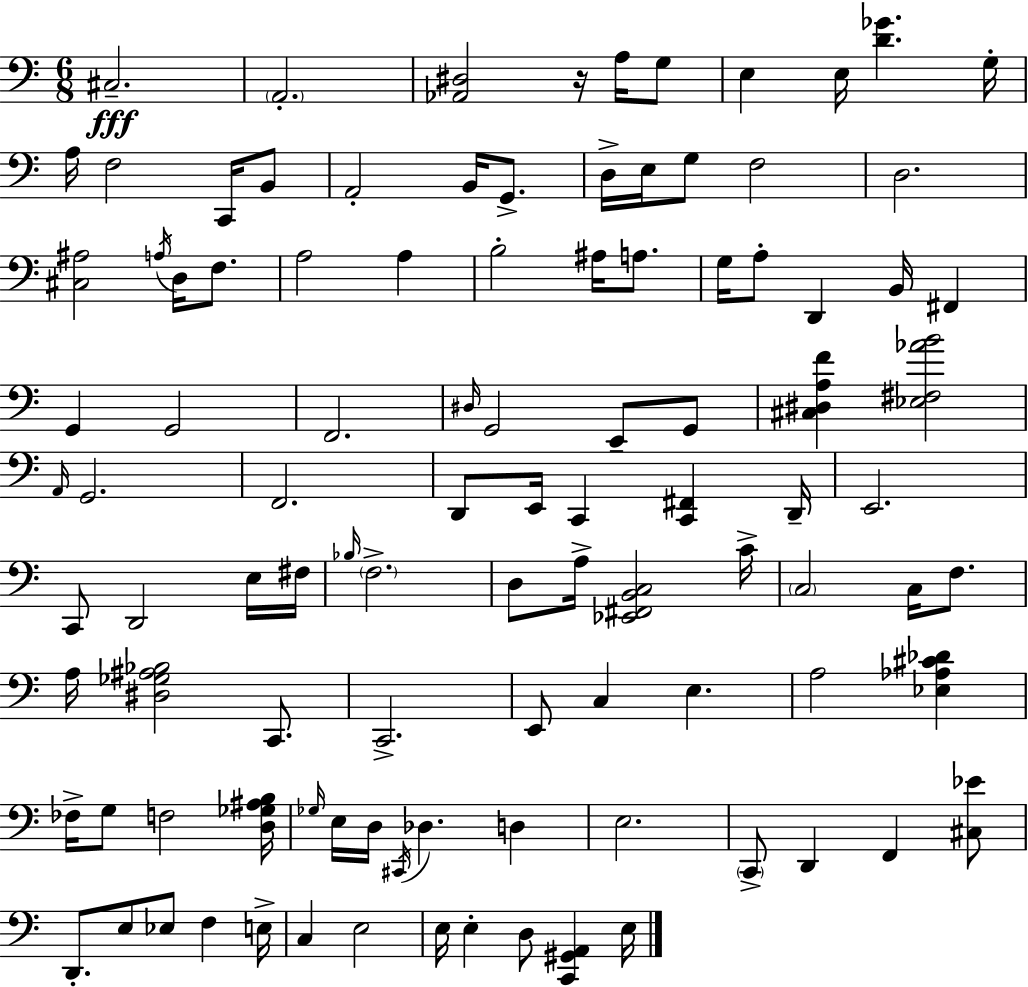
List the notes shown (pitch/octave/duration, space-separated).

C#3/h. A2/h. [Ab2,D#3]/h R/s A3/s G3/e E3/q E3/s [D4,Gb4]/q. G3/s A3/s F3/h C2/s B2/e A2/h B2/s G2/e. D3/s E3/s G3/e F3/h D3/h. [C#3,A#3]/h {A3/s} D3/s F3/e. A3/h A3/q B3/h A#3/s A3/e. G3/s A3/e D2/q B2/s F#2/q G2/q G2/h F2/h. {D#3/s} G2/h E2/e G2/e [C#3,D#3,A3,F4]/q [Eb3,F#3,Ab4,B4]/h {A2/s} G2/h. F2/h. D2/e E2/s C2/q [C2,F#2]/q D2/s E2/h. C2/e D2/h E3/s F#3/s {Bb3/s} F3/h. D3/e A3/s [Eb2,F#2,B2,C3]/h C4/s C3/h C3/s F3/e. A3/s [D#3,Gb3,A#3,Bb3]/h C2/e. C2/h. E2/e C3/q E3/q. A3/h [Eb3,Ab3,C#4,Db4]/q Fb3/s G3/e F3/h [D3,Gb3,A#3,B3]/s {Gb3/s} E3/s D3/s {C#2/s} Db3/q. D3/q E3/h. C2/e D2/q F2/q [C#3,Eb4]/e D2/e. E3/e Eb3/e F3/q E3/s C3/q E3/h E3/s E3/q D3/e [C2,G#2,A2]/q E3/s